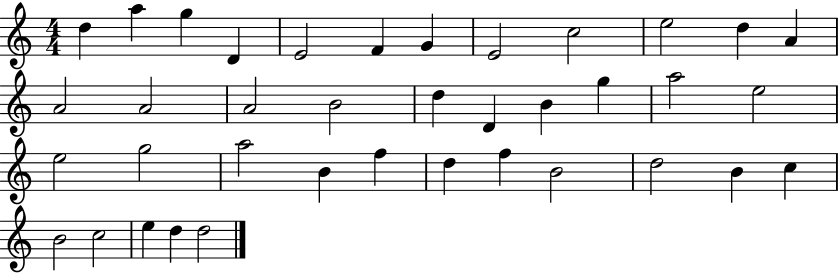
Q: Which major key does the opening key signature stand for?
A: C major